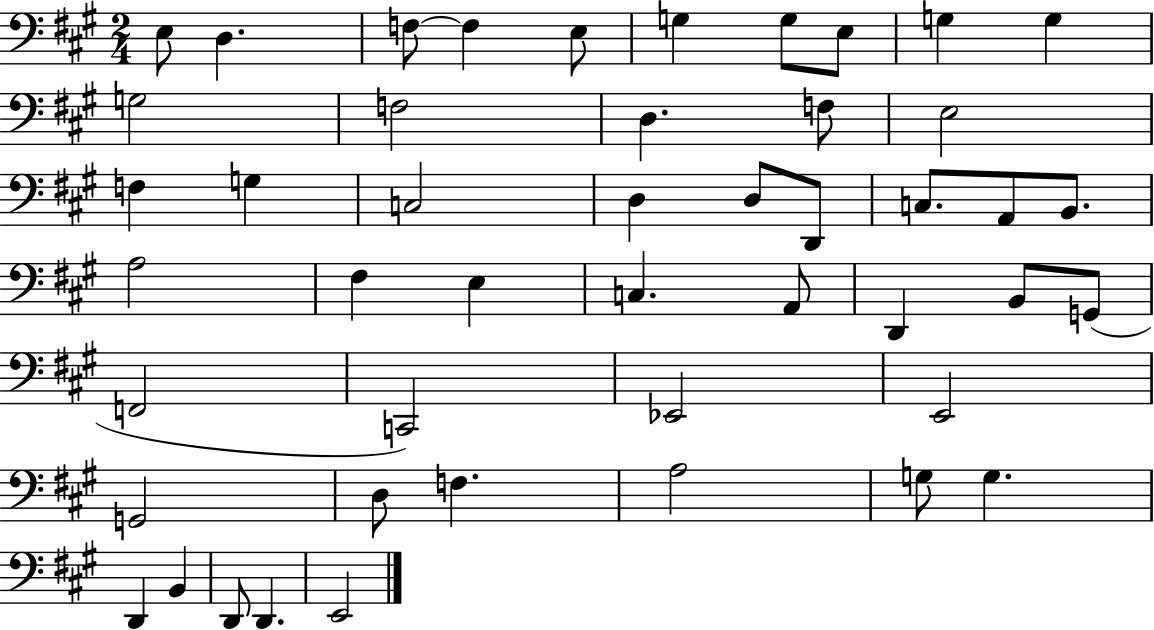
{
  \clef bass
  \numericTimeSignature
  \time 2/4
  \key a \major
  e8 d4. | f8~ f4 e8 | g4 g8 e8 | g4 g4 | \break g2 | f2 | d4. f8 | e2 | \break f4 g4 | c2 | d4 d8 d,8 | c8. a,8 b,8. | \break a2 | fis4 e4 | c4. a,8 | d,4 b,8 g,8( | \break f,2 | c,2) | ees,2 | e,2 | \break g,2 | d8 f4. | a2 | g8 g4. | \break d,4 b,4 | d,8 d,4. | e,2 | \bar "|."
}